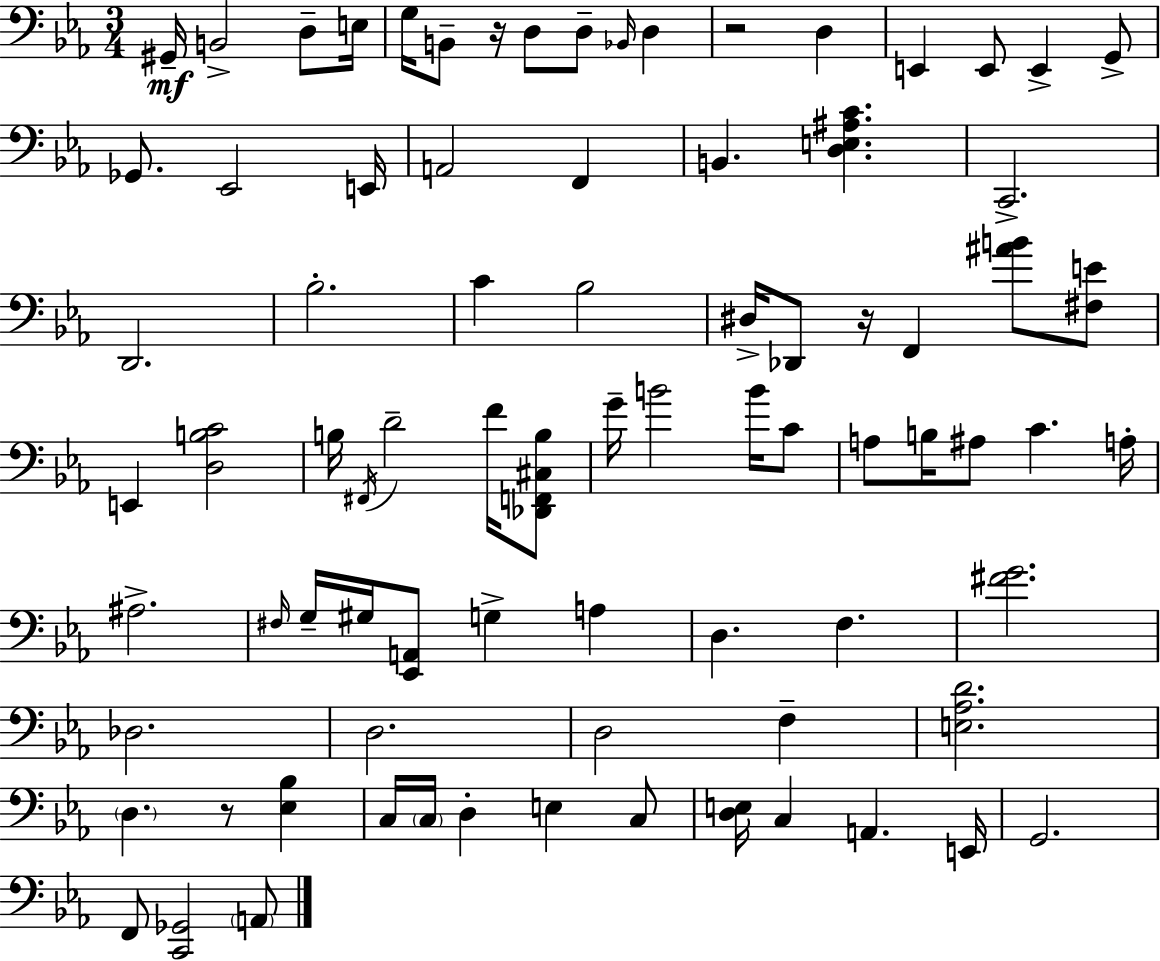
{
  \clef bass
  \numericTimeSignature
  \time 3/4
  \key c \minor
  gis,16--\mf b,2-> d8-- e16 | g16 b,8-- r16 d8 d8-- \grace { bes,16 } d4 | r2 d4 | e,4 e,8 e,4-> g,8-> | \break ges,8. ees,2 e,16 | a,2 f,4 | b,4. <d e ais c'>4. | c,2.-> | \break d,2. | bes2.-. | c'4 bes2 | dis16-> des,8 r16 f,4 <ais' b'>8 <fis e'>8 | \break e,4 <d b c'>2 | b16 \acciaccatura { fis,16 } d'2-- f'16 <des, f, cis b>8 | g'16-- b'2 b'16 c'8 | a8 b16 ais8 c'4. a16-. | \break ais2.-> | \grace { fis16 } g16-- gis16 <ees, a,>8 g4-> a4 | d4. f4. | <fis' g'>2. | \break des2. | d2. | d2 f4-- | <e aes d'>2. | \break \parenthesize d4. r8 <ees bes>4 | c16 \parenthesize c16 d4-. e4 c8 | <d e>16 c4 a,4. e,16 | g,2. | \break f,8 <c, ges,>2 \parenthesize a,8 | \bar "|."
}